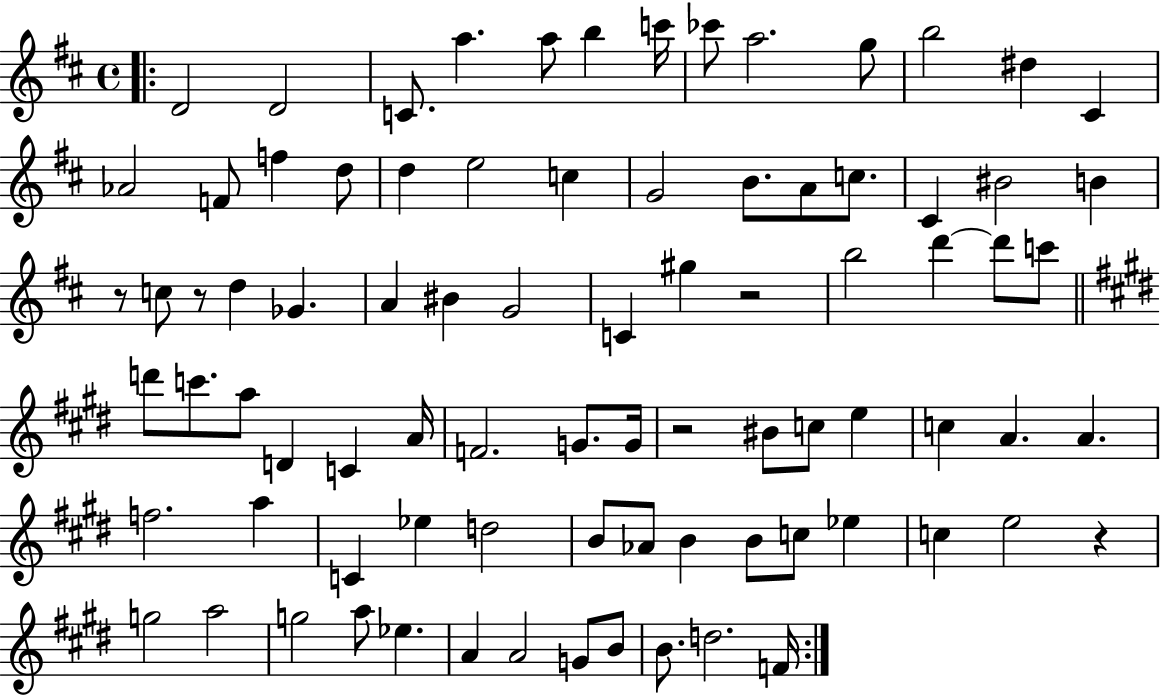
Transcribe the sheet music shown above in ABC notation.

X:1
T:
M:C
L:1/8
K:D
|: D4 D4 | =C3/2 a3 a b2 =c'/2 | _c' a6 g | b4 ^d2 C2 |
_A4 =F =f2 d | d2 e4 =c2 | G4 B3/2 A =c3/2 | C2 ^B4 =B2 |
z =c z d2 _G3 | A2 ^B2 G4 | =C2 ^g2 z4 | b4 d'2- d' =c' ||
K:E
=d' =c'3/2 a =D2 =C2 A/2 | =F6 =G3/2 =G/2 | z4 ^B =c e2 | =c2 A3 A3 |
=f6 a2 | =C2 _e2 =d4 | B _A B2 B =c _e2 | =c2 e4 z2 |
=g4 a4 | =g4 a _e3 | A2 A4 =G B | B3/2 =d6 =F/2 :|